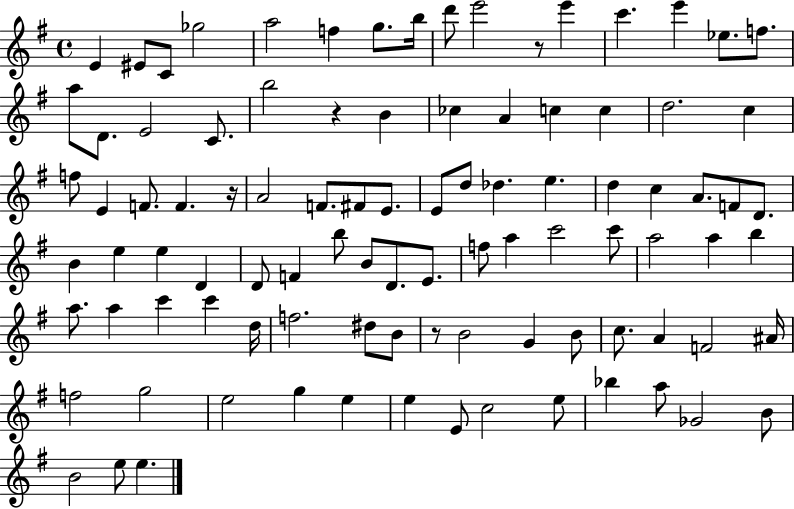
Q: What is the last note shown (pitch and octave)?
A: E5